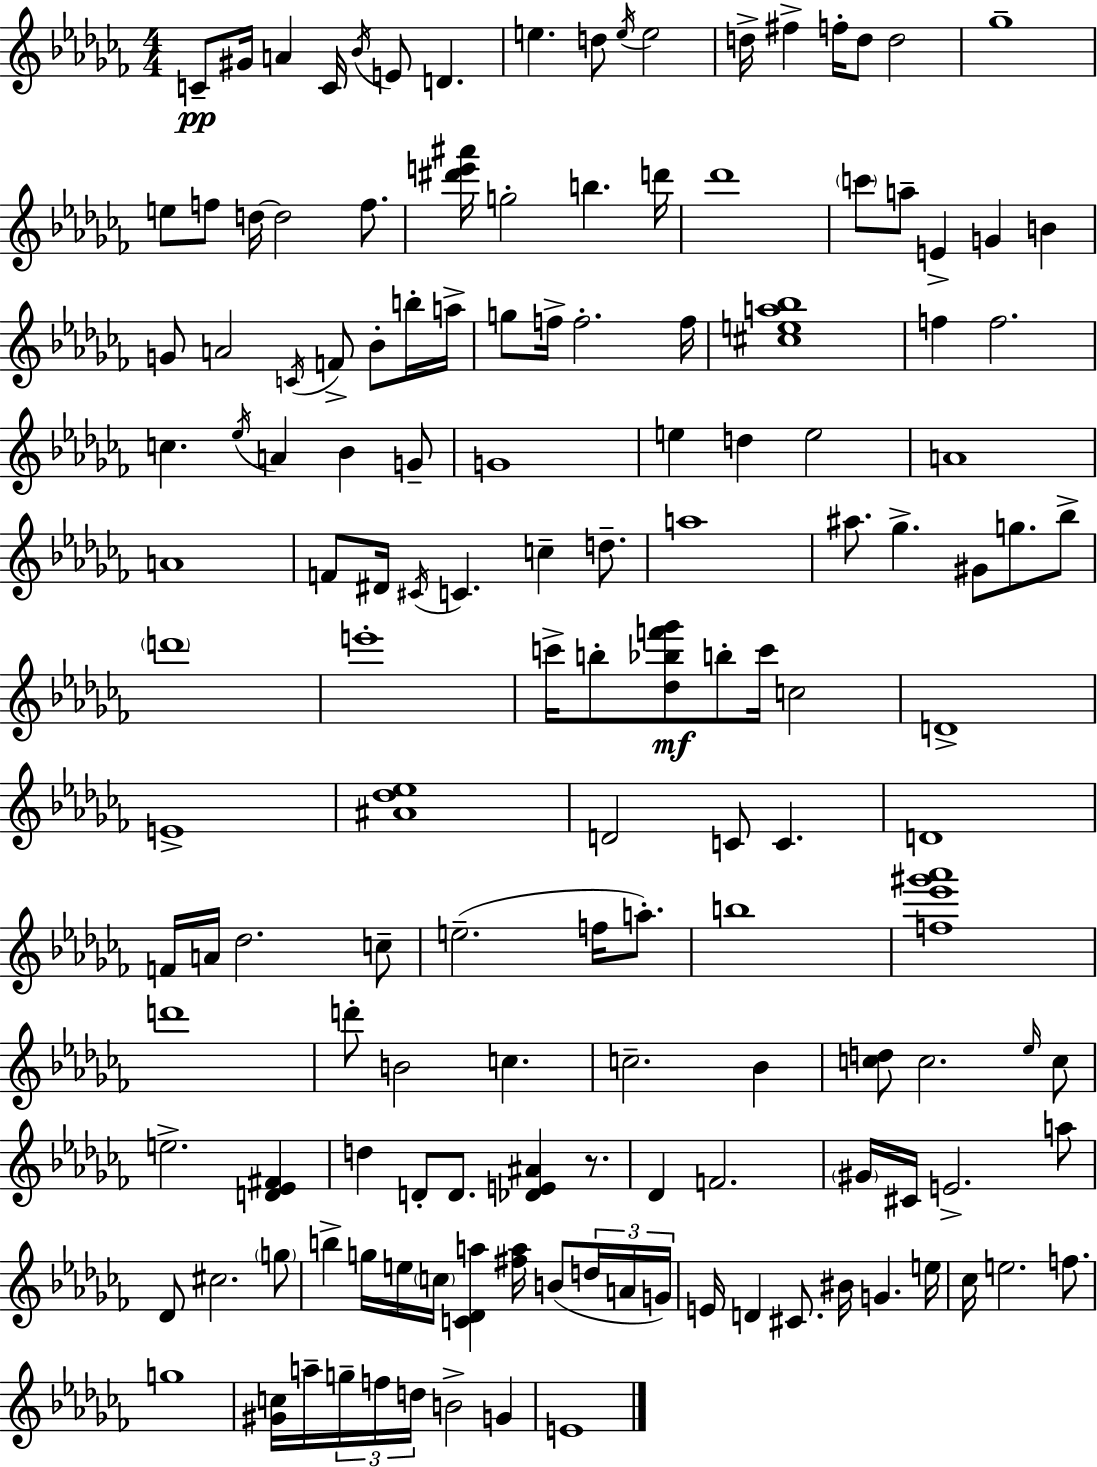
X:1
T:
M:4/4
L:1/8
K:Abm
!pp!!tenuto!=C ^G/2 =A2 =C/2 {/B/2} =E =D3 | =e3 =d {/=e/2} =e4 | !accent!=d/2 !accent!^f2 .=f/2 =d =d4 | !tenuto!g8 |
=e =f =d/2- =d4 =f3/2 | [^d'=e'^a']/2 .=g4 =b3 =d'/2 | d'8 | =c' !tenuto!=a !accent!=E2 =G2 =B2 |
=G =A4 {/=C/2} !accent!=F .B .=b/2 !accent!=a/2 | =g !accent!=f/2 .=f6 =f/2 | [^c=e=ab]8 | =f2 =f6 |
=c3 {/e/2} =A2 B2 !tenuto!=G | =G8 | =e2 =d2 =e4 | =A8 |
=A8 | =F ^D/2 {/^C/2} =C3 !tenuto!=c2 !tenuto!=d3/2 | =a8 | ^a3/2 !accent!g3 ^G =g3/2 !accent!b |
=d'8 | .=e'8 | !accent!=c'/2 .=b !mf![d_b=f'g'] .=b =c'/2 =c4 | !accent!=D8 |
!accent!=E8 | [^Ade]8 | =D4 =C =C3 | =D8 |
=F/2 =A/2 d6 !tenuto!=c | (!tenuto!=e6 =f/2 .=a3/2) | =b8 | [=fe'^g'a']8 |
=d'8 | .=d' =B4 =c3 | !tenuto!=c6 B2 | [=c=d] =c6 {e/2} =c |
!accent!=e6 [=D_E^F]2 | =d2 .=D =D3/2 [_D=E^A]2 z3/2 | D2 =F6 | ^G/2 ^C/2 !accent!=E6 =a |
D ^c6 =g | !accent!=b2 =g/2 =e/2 =c/2 [=CD=a]2 [^f=a]/2 (=B (3=d/2 =A/2 =G/2) | =E/2 =D2 ^C3/2 ^B/2 =G3 =e/2 | c/2 =e6 =f3/2 |
=g8 | [^G=c]/2 !tenuto!=a/2 (3!tenuto!=g/2 =f/2 =d/2 !accent!=B4 =G2 | =E8 |]